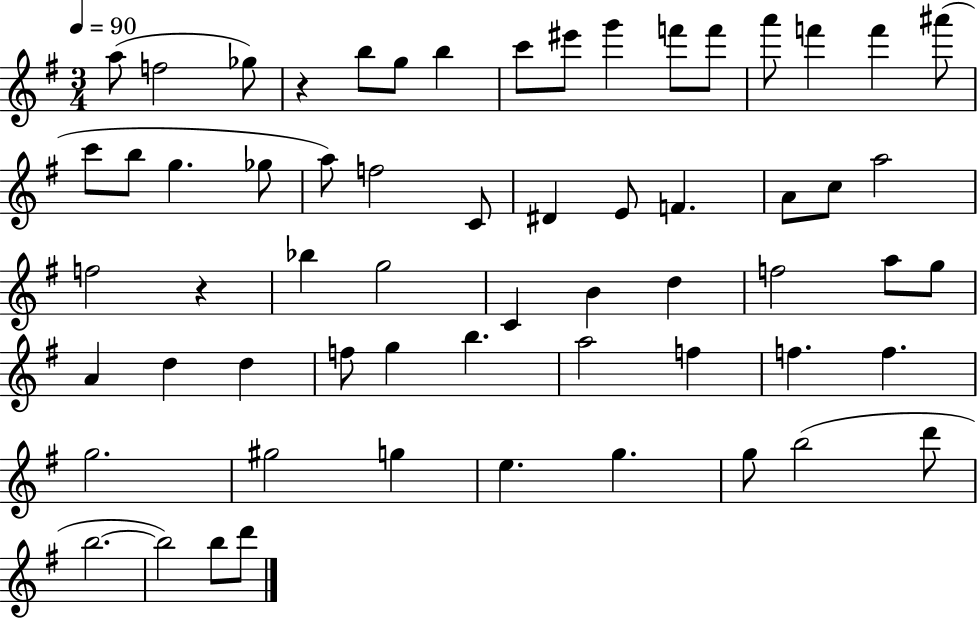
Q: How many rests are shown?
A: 2